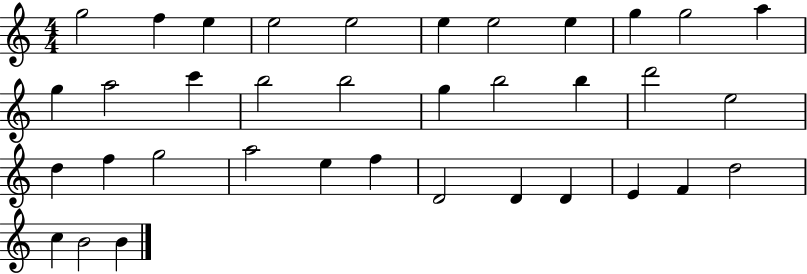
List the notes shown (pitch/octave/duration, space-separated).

G5/h F5/q E5/q E5/h E5/h E5/q E5/h E5/q G5/q G5/h A5/q G5/q A5/h C6/q B5/h B5/h G5/q B5/h B5/q D6/h E5/h D5/q F5/q G5/h A5/h E5/q F5/q D4/h D4/q D4/q E4/q F4/q D5/h C5/q B4/h B4/q